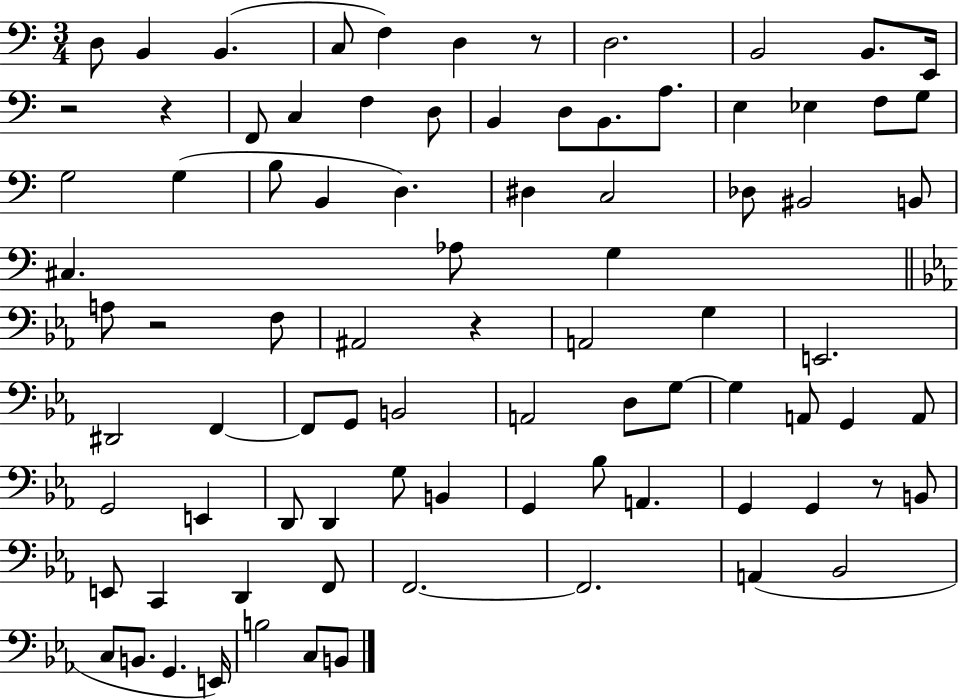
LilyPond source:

{
  \clef bass
  \numericTimeSignature
  \time 3/4
  \key c \major
  d8 b,4 b,4.( | c8 f4) d4 r8 | d2. | b,2 b,8. e,16 | \break r2 r4 | f,8 c4 f4 d8 | b,4 d8 b,8. a8. | e4 ees4 f8 g8 | \break g2 g4( | b8 b,4 d4.) | dis4 c2 | des8 bis,2 b,8 | \break cis4. aes8 g4 | \bar "||" \break \key ees \major a8 r2 f8 | ais,2 r4 | a,2 g4 | e,2. | \break dis,2 f,4~ | f,8 g,8 b,2 | a,2 d8 g8~ | g4 a,8 g,4 a,8 | \break g,2 e,4 | d,8 d,4 g8 b,4 | g,4 bes8 a,4. | g,4 g,4 r8 b,8 | \break e,8 c,4 d,4 f,8 | f,2.~ | f,2. | a,4( bes,2 | \break c8 b,8. g,4. e,16) | b2 c8 b,8 | \bar "|."
}